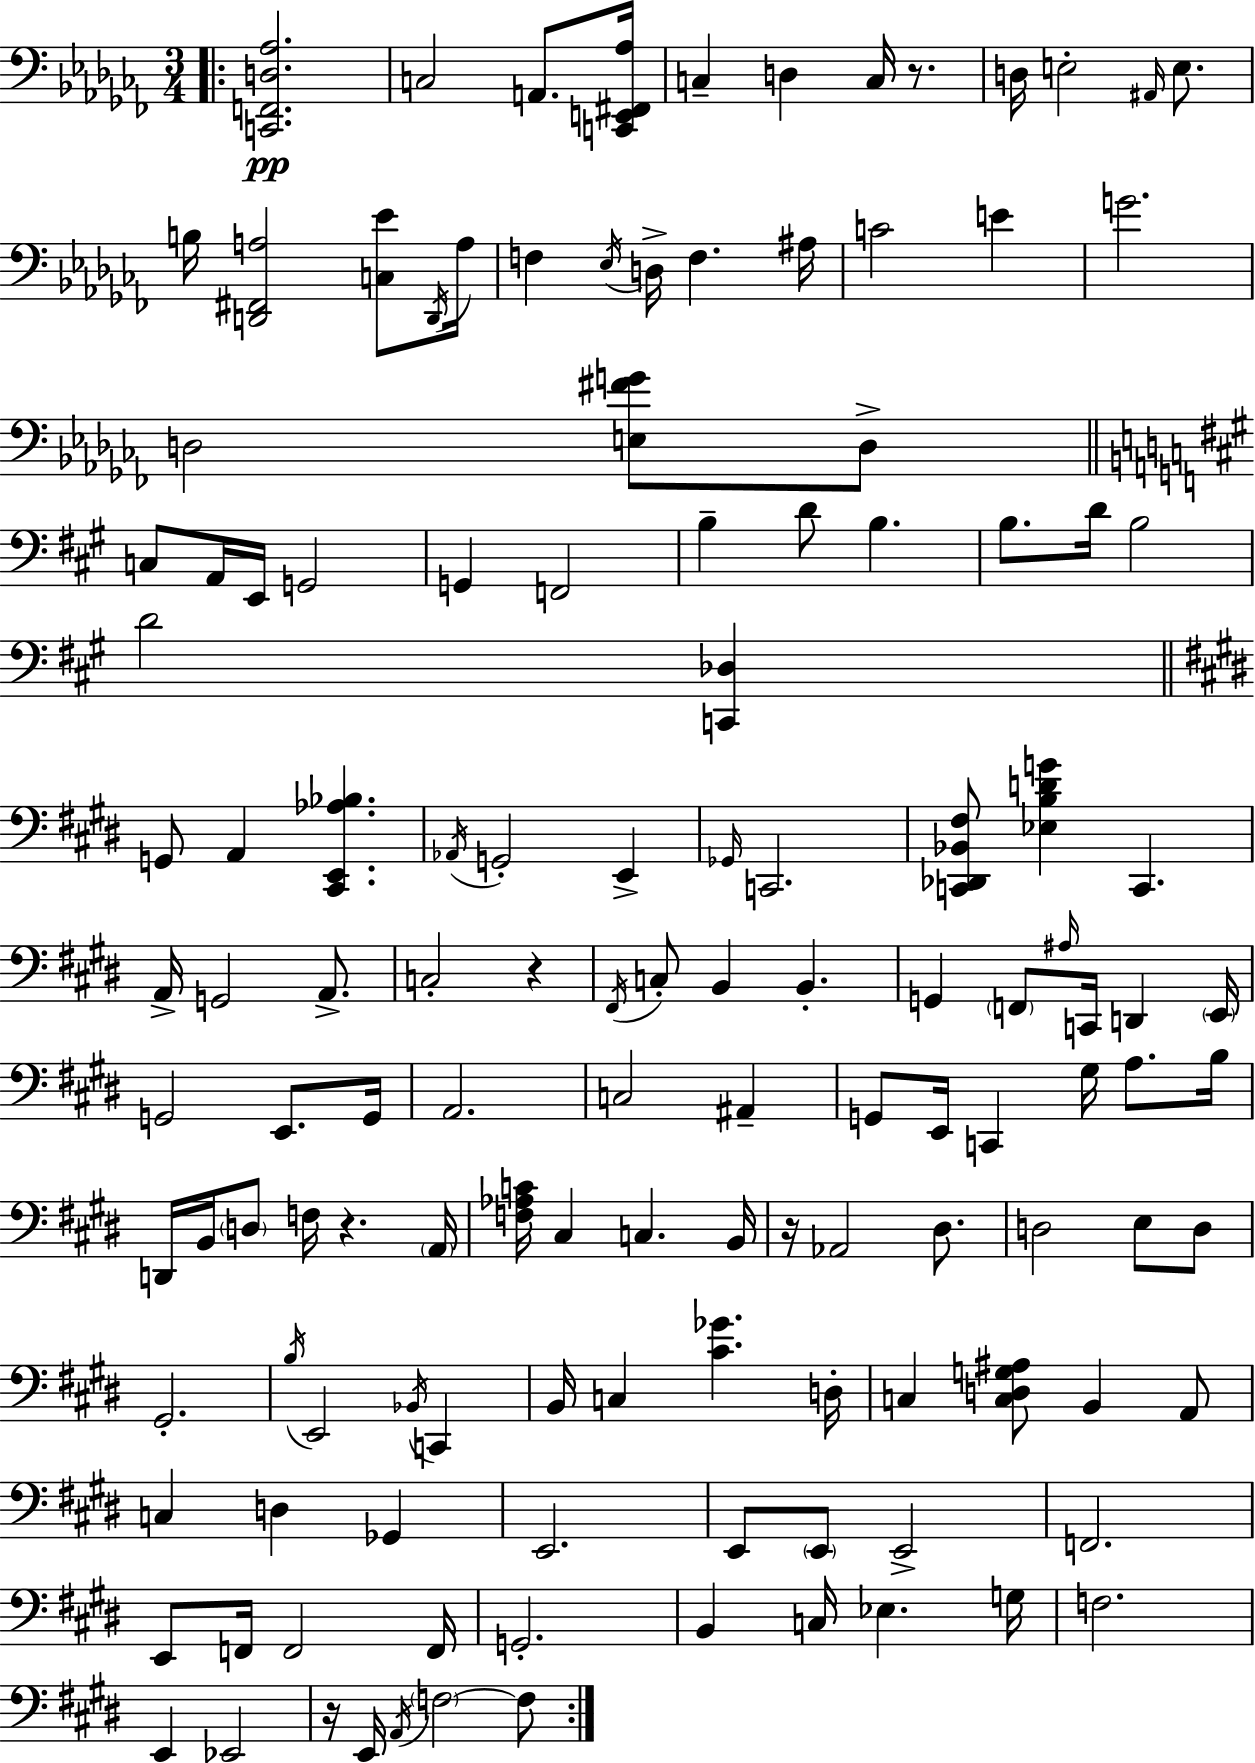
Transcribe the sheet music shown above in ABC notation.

X:1
T:
M:3/4
L:1/8
K:Abm clef=bass
|: !pp![=C,,=F,,=D,A,]6 | =C,4 =A,,3/2 [=C,,=E,,^F,,_A,]/2 | !tenuto!=C,2 =D,2 =C,/2 z3/2 | =D,/2 .=E,4 {^A,,/2} =E,3/2 |
=B,/2 [=D,,^F,,=A,]4 [=C,E] {/=D,,/2} =A,/2 | =F,2 {/E,/2} !accent!=D,/2 =F,3 ^A,/2 | =C4 =E2 | =G6 |
=D,4 [=E,^F=G] !accent!=D, ||
K:A clef=bass
=C, A,,/2 E,,/2 =G,,4 | =G,,2 =F,,4 | !tenuto!B,2 D B,3 | B,3/2 D/2 B,4 |
D4 [=C,,_D,]2 ||
K:E clef=bass
=G,, A,,2 [C,,E,,_A,_B,]3 | {/_A,,/2} .=G,,4 !accent!E,,2 | {_G,,/2} =C,,6 | [=C,,_D,,_B,,F,] [_E,=B,=D=G]2 =C,,3 |
!accent!A,,/2 =G,,4 !accent!A,,3/2 | .=C,4 z2 | {/F,,/2} .=C, B,,2 .B,,3 | =G,,2 =F,, {^A,/2} =C,,/2 =D,,2 E,,/2 |
=G,,4 E,,3/2 =G,,/2 | A,,6 | =C,4 !tenuto!^A,,2 | =G,, E,,/2 =C,,2 ^G,/2 A,3/2 B,/2 |
=D,,/2 B,,/2 =D, =F,/2 z3 A,,/2 | [=F,_A,=C]/2 ^C,2 =C,3 B,,/2 | z/2 _A,,4 D,3/2 | =D,4 E, =D, |
.G,,6 | {/B,/2} E,,4 {/_B,,/2} =C,,2 | B,,/2 =C,2 [^C_G]3 .=D,/2 | =C,2 [=C,=D,=G,^A,] B,,2 =A,, |
=C,2 =D,2 _G,,2 | E,,6 | E,, E,, !accent!E,,4 | =F,,6 |
E,, =F,,/2 =F,,4 =F,,/2 | .=G,,6 | B,,2 =C,/2 _E,3 =G,/2 | =F,6 |
E,,2 _E,,4 | z/2 E,,/2 {/A,,/2} =F,4- =F, :|